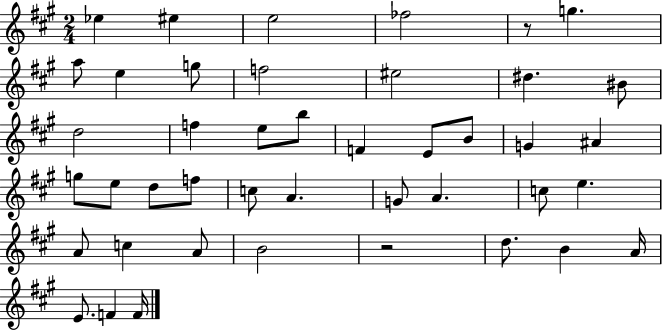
{
  \clef treble
  \numericTimeSignature
  \time 2/4
  \key a \major
  ees''4 eis''4 | e''2 | fes''2 | r8 g''4. | \break a''8 e''4 g''8 | f''2 | eis''2 | dis''4. bis'8 | \break d''2 | f''4 e''8 b''8 | f'4 e'8 b'8 | g'4 ais'4 | \break g''8 e''8 d''8 f''8 | c''8 a'4. | g'8 a'4. | c''8 e''4. | \break a'8 c''4 a'8 | b'2 | r2 | d''8. b'4 a'16 | \break e'8. f'4 f'16 | \bar "|."
}